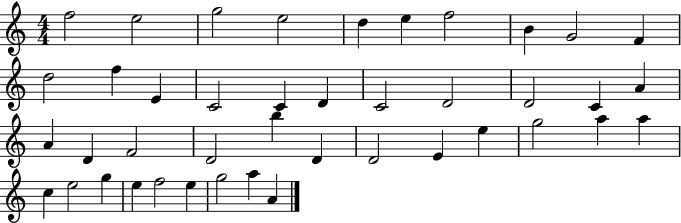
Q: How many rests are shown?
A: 0